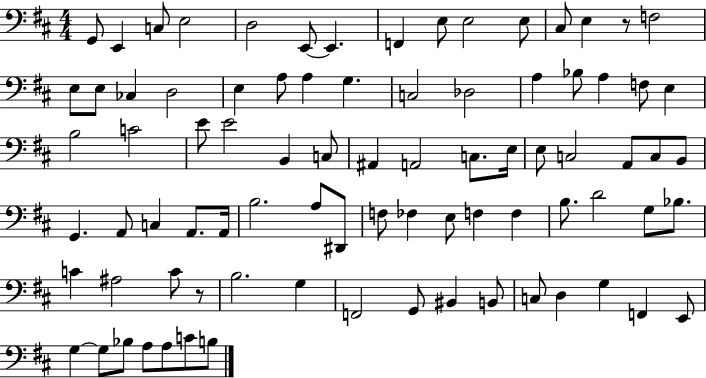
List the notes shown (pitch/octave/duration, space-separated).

G2/e E2/q C3/e E3/h D3/h E2/e E2/q. F2/q E3/e E3/h E3/e C#3/e E3/q R/e F3/h E3/e E3/e Cb3/q D3/h E3/q A3/e A3/q G3/q. C3/h Db3/h A3/q Bb3/e A3/q F3/e E3/q B3/h C4/h E4/e E4/h B2/q C3/e A#2/q A2/h C3/e. E3/s E3/e C3/h A2/e C3/e B2/e G2/q. A2/e C3/q A2/e. A2/s B3/h. A3/e D#2/e F3/e Fb3/q E3/e F3/q F3/q B3/e. D4/h G3/e Bb3/e. C4/q A#3/h C4/e R/e B3/h. G3/q F2/h G2/e B#2/q B2/e C3/e D3/q G3/q F2/q E2/e G3/q G3/e Bb3/e A3/e A3/e C4/e B3/e